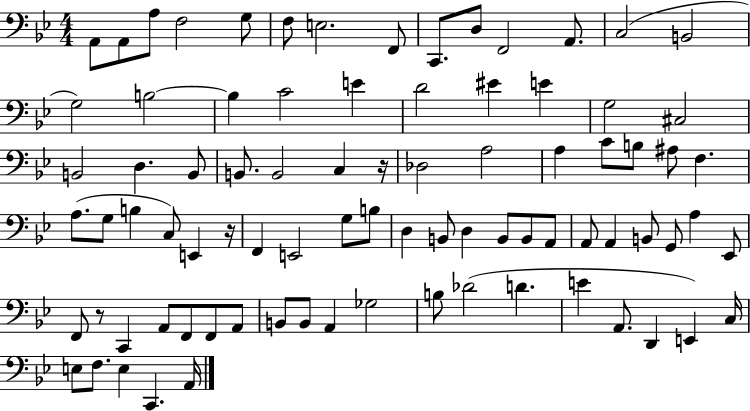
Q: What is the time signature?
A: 4/4